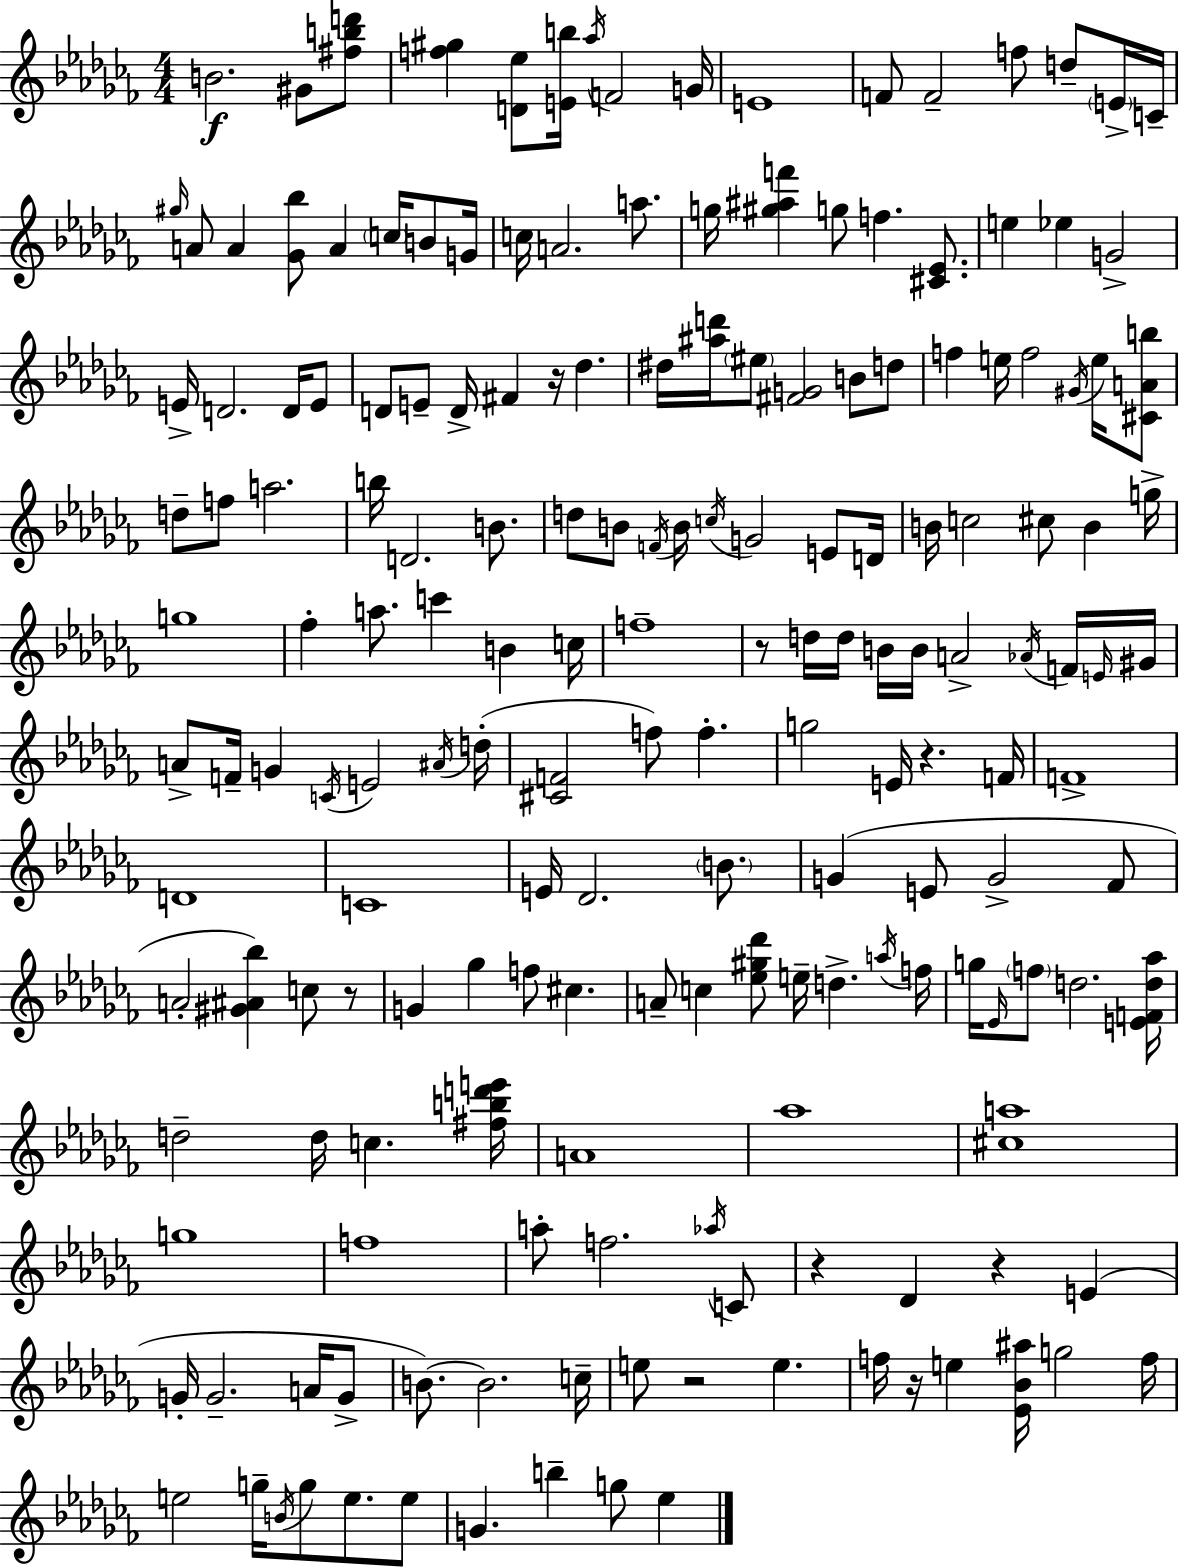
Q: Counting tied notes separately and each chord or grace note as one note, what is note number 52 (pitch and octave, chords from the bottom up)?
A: E5